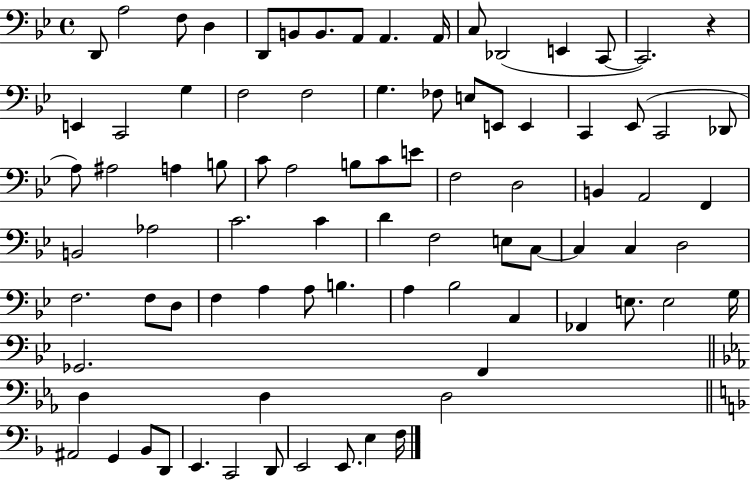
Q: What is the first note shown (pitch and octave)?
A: D2